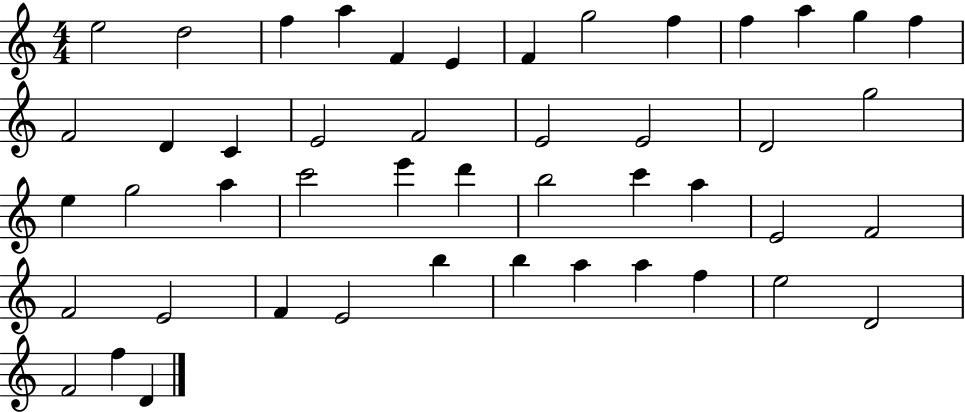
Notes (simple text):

E5/h D5/h F5/q A5/q F4/q E4/q F4/q G5/h F5/q F5/q A5/q G5/q F5/q F4/h D4/q C4/q E4/h F4/h E4/h E4/h D4/h G5/h E5/q G5/h A5/q C6/h E6/q D6/q B5/h C6/q A5/q E4/h F4/h F4/h E4/h F4/q E4/h B5/q B5/q A5/q A5/q F5/q E5/h D4/h F4/h F5/q D4/q